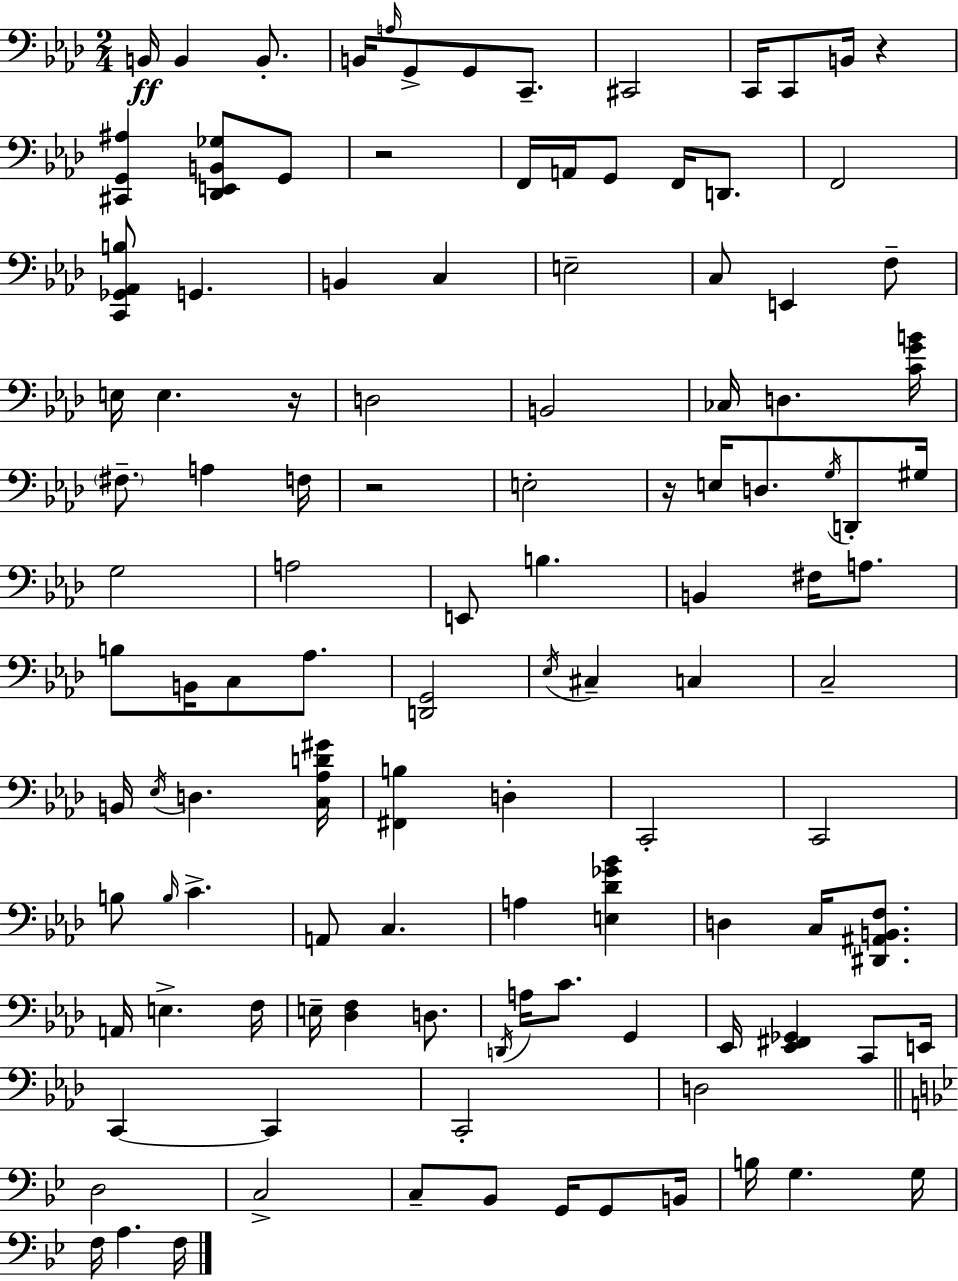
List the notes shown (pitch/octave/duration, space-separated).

B2/s B2/q B2/e. B2/s {A3/s} G2/e G2/e C2/e. C#2/h C2/s C2/e B2/s R/q [C#2,G2,A#3]/q [Db2,E2,B2,Gb3]/e G2/e R/h F2/s A2/s G2/e F2/s D2/e. F2/h [C2,Gb2,Ab2,B3]/e G2/q. B2/q C3/q E3/h C3/e E2/q F3/e E3/s E3/q. R/s D3/h B2/h Cb3/s D3/q. [C4,G4,B4]/s F#3/e. A3/q F3/s R/h E3/h R/s E3/s D3/e. {G3/s} D2/e G#3/s G3/h A3/h E2/e B3/q. B2/q F#3/s A3/e. B3/e B2/s C3/e Ab3/e. [D2,G2]/h {Eb3/s} C#3/q C3/q C3/h B2/s {Eb3/s} D3/q. [C3,Ab3,D4,G#4]/s [F#2,B3]/q D3/q C2/h C2/h B3/e {B3/s} C4/q. A2/e C3/q. A3/q [E3,Db4,Gb4,Bb4]/q D3/q C3/s [D#2,A#2,B2,F3]/e. A2/s E3/q. F3/s E3/s [Db3,F3]/q D3/e. {D2/s} A3/s C4/e. G2/q Eb2/s [Eb2,F#2,Gb2]/q C2/e E2/s C2/q C2/q C2/h D3/h D3/h C3/h C3/e Bb2/e G2/s G2/e B2/s B3/s G3/q. G3/s F3/s A3/q. F3/s